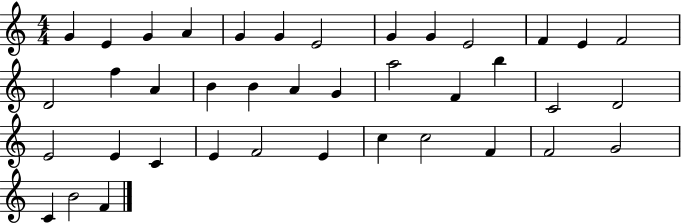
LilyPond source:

{
  \clef treble
  \numericTimeSignature
  \time 4/4
  \key c \major
  g'4 e'4 g'4 a'4 | g'4 g'4 e'2 | g'4 g'4 e'2 | f'4 e'4 f'2 | \break d'2 f''4 a'4 | b'4 b'4 a'4 g'4 | a''2 f'4 b''4 | c'2 d'2 | \break e'2 e'4 c'4 | e'4 f'2 e'4 | c''4 c''2 f'4 | f'2 g'2 | \break c'4 b'2 f'4 | \bar "|."
}